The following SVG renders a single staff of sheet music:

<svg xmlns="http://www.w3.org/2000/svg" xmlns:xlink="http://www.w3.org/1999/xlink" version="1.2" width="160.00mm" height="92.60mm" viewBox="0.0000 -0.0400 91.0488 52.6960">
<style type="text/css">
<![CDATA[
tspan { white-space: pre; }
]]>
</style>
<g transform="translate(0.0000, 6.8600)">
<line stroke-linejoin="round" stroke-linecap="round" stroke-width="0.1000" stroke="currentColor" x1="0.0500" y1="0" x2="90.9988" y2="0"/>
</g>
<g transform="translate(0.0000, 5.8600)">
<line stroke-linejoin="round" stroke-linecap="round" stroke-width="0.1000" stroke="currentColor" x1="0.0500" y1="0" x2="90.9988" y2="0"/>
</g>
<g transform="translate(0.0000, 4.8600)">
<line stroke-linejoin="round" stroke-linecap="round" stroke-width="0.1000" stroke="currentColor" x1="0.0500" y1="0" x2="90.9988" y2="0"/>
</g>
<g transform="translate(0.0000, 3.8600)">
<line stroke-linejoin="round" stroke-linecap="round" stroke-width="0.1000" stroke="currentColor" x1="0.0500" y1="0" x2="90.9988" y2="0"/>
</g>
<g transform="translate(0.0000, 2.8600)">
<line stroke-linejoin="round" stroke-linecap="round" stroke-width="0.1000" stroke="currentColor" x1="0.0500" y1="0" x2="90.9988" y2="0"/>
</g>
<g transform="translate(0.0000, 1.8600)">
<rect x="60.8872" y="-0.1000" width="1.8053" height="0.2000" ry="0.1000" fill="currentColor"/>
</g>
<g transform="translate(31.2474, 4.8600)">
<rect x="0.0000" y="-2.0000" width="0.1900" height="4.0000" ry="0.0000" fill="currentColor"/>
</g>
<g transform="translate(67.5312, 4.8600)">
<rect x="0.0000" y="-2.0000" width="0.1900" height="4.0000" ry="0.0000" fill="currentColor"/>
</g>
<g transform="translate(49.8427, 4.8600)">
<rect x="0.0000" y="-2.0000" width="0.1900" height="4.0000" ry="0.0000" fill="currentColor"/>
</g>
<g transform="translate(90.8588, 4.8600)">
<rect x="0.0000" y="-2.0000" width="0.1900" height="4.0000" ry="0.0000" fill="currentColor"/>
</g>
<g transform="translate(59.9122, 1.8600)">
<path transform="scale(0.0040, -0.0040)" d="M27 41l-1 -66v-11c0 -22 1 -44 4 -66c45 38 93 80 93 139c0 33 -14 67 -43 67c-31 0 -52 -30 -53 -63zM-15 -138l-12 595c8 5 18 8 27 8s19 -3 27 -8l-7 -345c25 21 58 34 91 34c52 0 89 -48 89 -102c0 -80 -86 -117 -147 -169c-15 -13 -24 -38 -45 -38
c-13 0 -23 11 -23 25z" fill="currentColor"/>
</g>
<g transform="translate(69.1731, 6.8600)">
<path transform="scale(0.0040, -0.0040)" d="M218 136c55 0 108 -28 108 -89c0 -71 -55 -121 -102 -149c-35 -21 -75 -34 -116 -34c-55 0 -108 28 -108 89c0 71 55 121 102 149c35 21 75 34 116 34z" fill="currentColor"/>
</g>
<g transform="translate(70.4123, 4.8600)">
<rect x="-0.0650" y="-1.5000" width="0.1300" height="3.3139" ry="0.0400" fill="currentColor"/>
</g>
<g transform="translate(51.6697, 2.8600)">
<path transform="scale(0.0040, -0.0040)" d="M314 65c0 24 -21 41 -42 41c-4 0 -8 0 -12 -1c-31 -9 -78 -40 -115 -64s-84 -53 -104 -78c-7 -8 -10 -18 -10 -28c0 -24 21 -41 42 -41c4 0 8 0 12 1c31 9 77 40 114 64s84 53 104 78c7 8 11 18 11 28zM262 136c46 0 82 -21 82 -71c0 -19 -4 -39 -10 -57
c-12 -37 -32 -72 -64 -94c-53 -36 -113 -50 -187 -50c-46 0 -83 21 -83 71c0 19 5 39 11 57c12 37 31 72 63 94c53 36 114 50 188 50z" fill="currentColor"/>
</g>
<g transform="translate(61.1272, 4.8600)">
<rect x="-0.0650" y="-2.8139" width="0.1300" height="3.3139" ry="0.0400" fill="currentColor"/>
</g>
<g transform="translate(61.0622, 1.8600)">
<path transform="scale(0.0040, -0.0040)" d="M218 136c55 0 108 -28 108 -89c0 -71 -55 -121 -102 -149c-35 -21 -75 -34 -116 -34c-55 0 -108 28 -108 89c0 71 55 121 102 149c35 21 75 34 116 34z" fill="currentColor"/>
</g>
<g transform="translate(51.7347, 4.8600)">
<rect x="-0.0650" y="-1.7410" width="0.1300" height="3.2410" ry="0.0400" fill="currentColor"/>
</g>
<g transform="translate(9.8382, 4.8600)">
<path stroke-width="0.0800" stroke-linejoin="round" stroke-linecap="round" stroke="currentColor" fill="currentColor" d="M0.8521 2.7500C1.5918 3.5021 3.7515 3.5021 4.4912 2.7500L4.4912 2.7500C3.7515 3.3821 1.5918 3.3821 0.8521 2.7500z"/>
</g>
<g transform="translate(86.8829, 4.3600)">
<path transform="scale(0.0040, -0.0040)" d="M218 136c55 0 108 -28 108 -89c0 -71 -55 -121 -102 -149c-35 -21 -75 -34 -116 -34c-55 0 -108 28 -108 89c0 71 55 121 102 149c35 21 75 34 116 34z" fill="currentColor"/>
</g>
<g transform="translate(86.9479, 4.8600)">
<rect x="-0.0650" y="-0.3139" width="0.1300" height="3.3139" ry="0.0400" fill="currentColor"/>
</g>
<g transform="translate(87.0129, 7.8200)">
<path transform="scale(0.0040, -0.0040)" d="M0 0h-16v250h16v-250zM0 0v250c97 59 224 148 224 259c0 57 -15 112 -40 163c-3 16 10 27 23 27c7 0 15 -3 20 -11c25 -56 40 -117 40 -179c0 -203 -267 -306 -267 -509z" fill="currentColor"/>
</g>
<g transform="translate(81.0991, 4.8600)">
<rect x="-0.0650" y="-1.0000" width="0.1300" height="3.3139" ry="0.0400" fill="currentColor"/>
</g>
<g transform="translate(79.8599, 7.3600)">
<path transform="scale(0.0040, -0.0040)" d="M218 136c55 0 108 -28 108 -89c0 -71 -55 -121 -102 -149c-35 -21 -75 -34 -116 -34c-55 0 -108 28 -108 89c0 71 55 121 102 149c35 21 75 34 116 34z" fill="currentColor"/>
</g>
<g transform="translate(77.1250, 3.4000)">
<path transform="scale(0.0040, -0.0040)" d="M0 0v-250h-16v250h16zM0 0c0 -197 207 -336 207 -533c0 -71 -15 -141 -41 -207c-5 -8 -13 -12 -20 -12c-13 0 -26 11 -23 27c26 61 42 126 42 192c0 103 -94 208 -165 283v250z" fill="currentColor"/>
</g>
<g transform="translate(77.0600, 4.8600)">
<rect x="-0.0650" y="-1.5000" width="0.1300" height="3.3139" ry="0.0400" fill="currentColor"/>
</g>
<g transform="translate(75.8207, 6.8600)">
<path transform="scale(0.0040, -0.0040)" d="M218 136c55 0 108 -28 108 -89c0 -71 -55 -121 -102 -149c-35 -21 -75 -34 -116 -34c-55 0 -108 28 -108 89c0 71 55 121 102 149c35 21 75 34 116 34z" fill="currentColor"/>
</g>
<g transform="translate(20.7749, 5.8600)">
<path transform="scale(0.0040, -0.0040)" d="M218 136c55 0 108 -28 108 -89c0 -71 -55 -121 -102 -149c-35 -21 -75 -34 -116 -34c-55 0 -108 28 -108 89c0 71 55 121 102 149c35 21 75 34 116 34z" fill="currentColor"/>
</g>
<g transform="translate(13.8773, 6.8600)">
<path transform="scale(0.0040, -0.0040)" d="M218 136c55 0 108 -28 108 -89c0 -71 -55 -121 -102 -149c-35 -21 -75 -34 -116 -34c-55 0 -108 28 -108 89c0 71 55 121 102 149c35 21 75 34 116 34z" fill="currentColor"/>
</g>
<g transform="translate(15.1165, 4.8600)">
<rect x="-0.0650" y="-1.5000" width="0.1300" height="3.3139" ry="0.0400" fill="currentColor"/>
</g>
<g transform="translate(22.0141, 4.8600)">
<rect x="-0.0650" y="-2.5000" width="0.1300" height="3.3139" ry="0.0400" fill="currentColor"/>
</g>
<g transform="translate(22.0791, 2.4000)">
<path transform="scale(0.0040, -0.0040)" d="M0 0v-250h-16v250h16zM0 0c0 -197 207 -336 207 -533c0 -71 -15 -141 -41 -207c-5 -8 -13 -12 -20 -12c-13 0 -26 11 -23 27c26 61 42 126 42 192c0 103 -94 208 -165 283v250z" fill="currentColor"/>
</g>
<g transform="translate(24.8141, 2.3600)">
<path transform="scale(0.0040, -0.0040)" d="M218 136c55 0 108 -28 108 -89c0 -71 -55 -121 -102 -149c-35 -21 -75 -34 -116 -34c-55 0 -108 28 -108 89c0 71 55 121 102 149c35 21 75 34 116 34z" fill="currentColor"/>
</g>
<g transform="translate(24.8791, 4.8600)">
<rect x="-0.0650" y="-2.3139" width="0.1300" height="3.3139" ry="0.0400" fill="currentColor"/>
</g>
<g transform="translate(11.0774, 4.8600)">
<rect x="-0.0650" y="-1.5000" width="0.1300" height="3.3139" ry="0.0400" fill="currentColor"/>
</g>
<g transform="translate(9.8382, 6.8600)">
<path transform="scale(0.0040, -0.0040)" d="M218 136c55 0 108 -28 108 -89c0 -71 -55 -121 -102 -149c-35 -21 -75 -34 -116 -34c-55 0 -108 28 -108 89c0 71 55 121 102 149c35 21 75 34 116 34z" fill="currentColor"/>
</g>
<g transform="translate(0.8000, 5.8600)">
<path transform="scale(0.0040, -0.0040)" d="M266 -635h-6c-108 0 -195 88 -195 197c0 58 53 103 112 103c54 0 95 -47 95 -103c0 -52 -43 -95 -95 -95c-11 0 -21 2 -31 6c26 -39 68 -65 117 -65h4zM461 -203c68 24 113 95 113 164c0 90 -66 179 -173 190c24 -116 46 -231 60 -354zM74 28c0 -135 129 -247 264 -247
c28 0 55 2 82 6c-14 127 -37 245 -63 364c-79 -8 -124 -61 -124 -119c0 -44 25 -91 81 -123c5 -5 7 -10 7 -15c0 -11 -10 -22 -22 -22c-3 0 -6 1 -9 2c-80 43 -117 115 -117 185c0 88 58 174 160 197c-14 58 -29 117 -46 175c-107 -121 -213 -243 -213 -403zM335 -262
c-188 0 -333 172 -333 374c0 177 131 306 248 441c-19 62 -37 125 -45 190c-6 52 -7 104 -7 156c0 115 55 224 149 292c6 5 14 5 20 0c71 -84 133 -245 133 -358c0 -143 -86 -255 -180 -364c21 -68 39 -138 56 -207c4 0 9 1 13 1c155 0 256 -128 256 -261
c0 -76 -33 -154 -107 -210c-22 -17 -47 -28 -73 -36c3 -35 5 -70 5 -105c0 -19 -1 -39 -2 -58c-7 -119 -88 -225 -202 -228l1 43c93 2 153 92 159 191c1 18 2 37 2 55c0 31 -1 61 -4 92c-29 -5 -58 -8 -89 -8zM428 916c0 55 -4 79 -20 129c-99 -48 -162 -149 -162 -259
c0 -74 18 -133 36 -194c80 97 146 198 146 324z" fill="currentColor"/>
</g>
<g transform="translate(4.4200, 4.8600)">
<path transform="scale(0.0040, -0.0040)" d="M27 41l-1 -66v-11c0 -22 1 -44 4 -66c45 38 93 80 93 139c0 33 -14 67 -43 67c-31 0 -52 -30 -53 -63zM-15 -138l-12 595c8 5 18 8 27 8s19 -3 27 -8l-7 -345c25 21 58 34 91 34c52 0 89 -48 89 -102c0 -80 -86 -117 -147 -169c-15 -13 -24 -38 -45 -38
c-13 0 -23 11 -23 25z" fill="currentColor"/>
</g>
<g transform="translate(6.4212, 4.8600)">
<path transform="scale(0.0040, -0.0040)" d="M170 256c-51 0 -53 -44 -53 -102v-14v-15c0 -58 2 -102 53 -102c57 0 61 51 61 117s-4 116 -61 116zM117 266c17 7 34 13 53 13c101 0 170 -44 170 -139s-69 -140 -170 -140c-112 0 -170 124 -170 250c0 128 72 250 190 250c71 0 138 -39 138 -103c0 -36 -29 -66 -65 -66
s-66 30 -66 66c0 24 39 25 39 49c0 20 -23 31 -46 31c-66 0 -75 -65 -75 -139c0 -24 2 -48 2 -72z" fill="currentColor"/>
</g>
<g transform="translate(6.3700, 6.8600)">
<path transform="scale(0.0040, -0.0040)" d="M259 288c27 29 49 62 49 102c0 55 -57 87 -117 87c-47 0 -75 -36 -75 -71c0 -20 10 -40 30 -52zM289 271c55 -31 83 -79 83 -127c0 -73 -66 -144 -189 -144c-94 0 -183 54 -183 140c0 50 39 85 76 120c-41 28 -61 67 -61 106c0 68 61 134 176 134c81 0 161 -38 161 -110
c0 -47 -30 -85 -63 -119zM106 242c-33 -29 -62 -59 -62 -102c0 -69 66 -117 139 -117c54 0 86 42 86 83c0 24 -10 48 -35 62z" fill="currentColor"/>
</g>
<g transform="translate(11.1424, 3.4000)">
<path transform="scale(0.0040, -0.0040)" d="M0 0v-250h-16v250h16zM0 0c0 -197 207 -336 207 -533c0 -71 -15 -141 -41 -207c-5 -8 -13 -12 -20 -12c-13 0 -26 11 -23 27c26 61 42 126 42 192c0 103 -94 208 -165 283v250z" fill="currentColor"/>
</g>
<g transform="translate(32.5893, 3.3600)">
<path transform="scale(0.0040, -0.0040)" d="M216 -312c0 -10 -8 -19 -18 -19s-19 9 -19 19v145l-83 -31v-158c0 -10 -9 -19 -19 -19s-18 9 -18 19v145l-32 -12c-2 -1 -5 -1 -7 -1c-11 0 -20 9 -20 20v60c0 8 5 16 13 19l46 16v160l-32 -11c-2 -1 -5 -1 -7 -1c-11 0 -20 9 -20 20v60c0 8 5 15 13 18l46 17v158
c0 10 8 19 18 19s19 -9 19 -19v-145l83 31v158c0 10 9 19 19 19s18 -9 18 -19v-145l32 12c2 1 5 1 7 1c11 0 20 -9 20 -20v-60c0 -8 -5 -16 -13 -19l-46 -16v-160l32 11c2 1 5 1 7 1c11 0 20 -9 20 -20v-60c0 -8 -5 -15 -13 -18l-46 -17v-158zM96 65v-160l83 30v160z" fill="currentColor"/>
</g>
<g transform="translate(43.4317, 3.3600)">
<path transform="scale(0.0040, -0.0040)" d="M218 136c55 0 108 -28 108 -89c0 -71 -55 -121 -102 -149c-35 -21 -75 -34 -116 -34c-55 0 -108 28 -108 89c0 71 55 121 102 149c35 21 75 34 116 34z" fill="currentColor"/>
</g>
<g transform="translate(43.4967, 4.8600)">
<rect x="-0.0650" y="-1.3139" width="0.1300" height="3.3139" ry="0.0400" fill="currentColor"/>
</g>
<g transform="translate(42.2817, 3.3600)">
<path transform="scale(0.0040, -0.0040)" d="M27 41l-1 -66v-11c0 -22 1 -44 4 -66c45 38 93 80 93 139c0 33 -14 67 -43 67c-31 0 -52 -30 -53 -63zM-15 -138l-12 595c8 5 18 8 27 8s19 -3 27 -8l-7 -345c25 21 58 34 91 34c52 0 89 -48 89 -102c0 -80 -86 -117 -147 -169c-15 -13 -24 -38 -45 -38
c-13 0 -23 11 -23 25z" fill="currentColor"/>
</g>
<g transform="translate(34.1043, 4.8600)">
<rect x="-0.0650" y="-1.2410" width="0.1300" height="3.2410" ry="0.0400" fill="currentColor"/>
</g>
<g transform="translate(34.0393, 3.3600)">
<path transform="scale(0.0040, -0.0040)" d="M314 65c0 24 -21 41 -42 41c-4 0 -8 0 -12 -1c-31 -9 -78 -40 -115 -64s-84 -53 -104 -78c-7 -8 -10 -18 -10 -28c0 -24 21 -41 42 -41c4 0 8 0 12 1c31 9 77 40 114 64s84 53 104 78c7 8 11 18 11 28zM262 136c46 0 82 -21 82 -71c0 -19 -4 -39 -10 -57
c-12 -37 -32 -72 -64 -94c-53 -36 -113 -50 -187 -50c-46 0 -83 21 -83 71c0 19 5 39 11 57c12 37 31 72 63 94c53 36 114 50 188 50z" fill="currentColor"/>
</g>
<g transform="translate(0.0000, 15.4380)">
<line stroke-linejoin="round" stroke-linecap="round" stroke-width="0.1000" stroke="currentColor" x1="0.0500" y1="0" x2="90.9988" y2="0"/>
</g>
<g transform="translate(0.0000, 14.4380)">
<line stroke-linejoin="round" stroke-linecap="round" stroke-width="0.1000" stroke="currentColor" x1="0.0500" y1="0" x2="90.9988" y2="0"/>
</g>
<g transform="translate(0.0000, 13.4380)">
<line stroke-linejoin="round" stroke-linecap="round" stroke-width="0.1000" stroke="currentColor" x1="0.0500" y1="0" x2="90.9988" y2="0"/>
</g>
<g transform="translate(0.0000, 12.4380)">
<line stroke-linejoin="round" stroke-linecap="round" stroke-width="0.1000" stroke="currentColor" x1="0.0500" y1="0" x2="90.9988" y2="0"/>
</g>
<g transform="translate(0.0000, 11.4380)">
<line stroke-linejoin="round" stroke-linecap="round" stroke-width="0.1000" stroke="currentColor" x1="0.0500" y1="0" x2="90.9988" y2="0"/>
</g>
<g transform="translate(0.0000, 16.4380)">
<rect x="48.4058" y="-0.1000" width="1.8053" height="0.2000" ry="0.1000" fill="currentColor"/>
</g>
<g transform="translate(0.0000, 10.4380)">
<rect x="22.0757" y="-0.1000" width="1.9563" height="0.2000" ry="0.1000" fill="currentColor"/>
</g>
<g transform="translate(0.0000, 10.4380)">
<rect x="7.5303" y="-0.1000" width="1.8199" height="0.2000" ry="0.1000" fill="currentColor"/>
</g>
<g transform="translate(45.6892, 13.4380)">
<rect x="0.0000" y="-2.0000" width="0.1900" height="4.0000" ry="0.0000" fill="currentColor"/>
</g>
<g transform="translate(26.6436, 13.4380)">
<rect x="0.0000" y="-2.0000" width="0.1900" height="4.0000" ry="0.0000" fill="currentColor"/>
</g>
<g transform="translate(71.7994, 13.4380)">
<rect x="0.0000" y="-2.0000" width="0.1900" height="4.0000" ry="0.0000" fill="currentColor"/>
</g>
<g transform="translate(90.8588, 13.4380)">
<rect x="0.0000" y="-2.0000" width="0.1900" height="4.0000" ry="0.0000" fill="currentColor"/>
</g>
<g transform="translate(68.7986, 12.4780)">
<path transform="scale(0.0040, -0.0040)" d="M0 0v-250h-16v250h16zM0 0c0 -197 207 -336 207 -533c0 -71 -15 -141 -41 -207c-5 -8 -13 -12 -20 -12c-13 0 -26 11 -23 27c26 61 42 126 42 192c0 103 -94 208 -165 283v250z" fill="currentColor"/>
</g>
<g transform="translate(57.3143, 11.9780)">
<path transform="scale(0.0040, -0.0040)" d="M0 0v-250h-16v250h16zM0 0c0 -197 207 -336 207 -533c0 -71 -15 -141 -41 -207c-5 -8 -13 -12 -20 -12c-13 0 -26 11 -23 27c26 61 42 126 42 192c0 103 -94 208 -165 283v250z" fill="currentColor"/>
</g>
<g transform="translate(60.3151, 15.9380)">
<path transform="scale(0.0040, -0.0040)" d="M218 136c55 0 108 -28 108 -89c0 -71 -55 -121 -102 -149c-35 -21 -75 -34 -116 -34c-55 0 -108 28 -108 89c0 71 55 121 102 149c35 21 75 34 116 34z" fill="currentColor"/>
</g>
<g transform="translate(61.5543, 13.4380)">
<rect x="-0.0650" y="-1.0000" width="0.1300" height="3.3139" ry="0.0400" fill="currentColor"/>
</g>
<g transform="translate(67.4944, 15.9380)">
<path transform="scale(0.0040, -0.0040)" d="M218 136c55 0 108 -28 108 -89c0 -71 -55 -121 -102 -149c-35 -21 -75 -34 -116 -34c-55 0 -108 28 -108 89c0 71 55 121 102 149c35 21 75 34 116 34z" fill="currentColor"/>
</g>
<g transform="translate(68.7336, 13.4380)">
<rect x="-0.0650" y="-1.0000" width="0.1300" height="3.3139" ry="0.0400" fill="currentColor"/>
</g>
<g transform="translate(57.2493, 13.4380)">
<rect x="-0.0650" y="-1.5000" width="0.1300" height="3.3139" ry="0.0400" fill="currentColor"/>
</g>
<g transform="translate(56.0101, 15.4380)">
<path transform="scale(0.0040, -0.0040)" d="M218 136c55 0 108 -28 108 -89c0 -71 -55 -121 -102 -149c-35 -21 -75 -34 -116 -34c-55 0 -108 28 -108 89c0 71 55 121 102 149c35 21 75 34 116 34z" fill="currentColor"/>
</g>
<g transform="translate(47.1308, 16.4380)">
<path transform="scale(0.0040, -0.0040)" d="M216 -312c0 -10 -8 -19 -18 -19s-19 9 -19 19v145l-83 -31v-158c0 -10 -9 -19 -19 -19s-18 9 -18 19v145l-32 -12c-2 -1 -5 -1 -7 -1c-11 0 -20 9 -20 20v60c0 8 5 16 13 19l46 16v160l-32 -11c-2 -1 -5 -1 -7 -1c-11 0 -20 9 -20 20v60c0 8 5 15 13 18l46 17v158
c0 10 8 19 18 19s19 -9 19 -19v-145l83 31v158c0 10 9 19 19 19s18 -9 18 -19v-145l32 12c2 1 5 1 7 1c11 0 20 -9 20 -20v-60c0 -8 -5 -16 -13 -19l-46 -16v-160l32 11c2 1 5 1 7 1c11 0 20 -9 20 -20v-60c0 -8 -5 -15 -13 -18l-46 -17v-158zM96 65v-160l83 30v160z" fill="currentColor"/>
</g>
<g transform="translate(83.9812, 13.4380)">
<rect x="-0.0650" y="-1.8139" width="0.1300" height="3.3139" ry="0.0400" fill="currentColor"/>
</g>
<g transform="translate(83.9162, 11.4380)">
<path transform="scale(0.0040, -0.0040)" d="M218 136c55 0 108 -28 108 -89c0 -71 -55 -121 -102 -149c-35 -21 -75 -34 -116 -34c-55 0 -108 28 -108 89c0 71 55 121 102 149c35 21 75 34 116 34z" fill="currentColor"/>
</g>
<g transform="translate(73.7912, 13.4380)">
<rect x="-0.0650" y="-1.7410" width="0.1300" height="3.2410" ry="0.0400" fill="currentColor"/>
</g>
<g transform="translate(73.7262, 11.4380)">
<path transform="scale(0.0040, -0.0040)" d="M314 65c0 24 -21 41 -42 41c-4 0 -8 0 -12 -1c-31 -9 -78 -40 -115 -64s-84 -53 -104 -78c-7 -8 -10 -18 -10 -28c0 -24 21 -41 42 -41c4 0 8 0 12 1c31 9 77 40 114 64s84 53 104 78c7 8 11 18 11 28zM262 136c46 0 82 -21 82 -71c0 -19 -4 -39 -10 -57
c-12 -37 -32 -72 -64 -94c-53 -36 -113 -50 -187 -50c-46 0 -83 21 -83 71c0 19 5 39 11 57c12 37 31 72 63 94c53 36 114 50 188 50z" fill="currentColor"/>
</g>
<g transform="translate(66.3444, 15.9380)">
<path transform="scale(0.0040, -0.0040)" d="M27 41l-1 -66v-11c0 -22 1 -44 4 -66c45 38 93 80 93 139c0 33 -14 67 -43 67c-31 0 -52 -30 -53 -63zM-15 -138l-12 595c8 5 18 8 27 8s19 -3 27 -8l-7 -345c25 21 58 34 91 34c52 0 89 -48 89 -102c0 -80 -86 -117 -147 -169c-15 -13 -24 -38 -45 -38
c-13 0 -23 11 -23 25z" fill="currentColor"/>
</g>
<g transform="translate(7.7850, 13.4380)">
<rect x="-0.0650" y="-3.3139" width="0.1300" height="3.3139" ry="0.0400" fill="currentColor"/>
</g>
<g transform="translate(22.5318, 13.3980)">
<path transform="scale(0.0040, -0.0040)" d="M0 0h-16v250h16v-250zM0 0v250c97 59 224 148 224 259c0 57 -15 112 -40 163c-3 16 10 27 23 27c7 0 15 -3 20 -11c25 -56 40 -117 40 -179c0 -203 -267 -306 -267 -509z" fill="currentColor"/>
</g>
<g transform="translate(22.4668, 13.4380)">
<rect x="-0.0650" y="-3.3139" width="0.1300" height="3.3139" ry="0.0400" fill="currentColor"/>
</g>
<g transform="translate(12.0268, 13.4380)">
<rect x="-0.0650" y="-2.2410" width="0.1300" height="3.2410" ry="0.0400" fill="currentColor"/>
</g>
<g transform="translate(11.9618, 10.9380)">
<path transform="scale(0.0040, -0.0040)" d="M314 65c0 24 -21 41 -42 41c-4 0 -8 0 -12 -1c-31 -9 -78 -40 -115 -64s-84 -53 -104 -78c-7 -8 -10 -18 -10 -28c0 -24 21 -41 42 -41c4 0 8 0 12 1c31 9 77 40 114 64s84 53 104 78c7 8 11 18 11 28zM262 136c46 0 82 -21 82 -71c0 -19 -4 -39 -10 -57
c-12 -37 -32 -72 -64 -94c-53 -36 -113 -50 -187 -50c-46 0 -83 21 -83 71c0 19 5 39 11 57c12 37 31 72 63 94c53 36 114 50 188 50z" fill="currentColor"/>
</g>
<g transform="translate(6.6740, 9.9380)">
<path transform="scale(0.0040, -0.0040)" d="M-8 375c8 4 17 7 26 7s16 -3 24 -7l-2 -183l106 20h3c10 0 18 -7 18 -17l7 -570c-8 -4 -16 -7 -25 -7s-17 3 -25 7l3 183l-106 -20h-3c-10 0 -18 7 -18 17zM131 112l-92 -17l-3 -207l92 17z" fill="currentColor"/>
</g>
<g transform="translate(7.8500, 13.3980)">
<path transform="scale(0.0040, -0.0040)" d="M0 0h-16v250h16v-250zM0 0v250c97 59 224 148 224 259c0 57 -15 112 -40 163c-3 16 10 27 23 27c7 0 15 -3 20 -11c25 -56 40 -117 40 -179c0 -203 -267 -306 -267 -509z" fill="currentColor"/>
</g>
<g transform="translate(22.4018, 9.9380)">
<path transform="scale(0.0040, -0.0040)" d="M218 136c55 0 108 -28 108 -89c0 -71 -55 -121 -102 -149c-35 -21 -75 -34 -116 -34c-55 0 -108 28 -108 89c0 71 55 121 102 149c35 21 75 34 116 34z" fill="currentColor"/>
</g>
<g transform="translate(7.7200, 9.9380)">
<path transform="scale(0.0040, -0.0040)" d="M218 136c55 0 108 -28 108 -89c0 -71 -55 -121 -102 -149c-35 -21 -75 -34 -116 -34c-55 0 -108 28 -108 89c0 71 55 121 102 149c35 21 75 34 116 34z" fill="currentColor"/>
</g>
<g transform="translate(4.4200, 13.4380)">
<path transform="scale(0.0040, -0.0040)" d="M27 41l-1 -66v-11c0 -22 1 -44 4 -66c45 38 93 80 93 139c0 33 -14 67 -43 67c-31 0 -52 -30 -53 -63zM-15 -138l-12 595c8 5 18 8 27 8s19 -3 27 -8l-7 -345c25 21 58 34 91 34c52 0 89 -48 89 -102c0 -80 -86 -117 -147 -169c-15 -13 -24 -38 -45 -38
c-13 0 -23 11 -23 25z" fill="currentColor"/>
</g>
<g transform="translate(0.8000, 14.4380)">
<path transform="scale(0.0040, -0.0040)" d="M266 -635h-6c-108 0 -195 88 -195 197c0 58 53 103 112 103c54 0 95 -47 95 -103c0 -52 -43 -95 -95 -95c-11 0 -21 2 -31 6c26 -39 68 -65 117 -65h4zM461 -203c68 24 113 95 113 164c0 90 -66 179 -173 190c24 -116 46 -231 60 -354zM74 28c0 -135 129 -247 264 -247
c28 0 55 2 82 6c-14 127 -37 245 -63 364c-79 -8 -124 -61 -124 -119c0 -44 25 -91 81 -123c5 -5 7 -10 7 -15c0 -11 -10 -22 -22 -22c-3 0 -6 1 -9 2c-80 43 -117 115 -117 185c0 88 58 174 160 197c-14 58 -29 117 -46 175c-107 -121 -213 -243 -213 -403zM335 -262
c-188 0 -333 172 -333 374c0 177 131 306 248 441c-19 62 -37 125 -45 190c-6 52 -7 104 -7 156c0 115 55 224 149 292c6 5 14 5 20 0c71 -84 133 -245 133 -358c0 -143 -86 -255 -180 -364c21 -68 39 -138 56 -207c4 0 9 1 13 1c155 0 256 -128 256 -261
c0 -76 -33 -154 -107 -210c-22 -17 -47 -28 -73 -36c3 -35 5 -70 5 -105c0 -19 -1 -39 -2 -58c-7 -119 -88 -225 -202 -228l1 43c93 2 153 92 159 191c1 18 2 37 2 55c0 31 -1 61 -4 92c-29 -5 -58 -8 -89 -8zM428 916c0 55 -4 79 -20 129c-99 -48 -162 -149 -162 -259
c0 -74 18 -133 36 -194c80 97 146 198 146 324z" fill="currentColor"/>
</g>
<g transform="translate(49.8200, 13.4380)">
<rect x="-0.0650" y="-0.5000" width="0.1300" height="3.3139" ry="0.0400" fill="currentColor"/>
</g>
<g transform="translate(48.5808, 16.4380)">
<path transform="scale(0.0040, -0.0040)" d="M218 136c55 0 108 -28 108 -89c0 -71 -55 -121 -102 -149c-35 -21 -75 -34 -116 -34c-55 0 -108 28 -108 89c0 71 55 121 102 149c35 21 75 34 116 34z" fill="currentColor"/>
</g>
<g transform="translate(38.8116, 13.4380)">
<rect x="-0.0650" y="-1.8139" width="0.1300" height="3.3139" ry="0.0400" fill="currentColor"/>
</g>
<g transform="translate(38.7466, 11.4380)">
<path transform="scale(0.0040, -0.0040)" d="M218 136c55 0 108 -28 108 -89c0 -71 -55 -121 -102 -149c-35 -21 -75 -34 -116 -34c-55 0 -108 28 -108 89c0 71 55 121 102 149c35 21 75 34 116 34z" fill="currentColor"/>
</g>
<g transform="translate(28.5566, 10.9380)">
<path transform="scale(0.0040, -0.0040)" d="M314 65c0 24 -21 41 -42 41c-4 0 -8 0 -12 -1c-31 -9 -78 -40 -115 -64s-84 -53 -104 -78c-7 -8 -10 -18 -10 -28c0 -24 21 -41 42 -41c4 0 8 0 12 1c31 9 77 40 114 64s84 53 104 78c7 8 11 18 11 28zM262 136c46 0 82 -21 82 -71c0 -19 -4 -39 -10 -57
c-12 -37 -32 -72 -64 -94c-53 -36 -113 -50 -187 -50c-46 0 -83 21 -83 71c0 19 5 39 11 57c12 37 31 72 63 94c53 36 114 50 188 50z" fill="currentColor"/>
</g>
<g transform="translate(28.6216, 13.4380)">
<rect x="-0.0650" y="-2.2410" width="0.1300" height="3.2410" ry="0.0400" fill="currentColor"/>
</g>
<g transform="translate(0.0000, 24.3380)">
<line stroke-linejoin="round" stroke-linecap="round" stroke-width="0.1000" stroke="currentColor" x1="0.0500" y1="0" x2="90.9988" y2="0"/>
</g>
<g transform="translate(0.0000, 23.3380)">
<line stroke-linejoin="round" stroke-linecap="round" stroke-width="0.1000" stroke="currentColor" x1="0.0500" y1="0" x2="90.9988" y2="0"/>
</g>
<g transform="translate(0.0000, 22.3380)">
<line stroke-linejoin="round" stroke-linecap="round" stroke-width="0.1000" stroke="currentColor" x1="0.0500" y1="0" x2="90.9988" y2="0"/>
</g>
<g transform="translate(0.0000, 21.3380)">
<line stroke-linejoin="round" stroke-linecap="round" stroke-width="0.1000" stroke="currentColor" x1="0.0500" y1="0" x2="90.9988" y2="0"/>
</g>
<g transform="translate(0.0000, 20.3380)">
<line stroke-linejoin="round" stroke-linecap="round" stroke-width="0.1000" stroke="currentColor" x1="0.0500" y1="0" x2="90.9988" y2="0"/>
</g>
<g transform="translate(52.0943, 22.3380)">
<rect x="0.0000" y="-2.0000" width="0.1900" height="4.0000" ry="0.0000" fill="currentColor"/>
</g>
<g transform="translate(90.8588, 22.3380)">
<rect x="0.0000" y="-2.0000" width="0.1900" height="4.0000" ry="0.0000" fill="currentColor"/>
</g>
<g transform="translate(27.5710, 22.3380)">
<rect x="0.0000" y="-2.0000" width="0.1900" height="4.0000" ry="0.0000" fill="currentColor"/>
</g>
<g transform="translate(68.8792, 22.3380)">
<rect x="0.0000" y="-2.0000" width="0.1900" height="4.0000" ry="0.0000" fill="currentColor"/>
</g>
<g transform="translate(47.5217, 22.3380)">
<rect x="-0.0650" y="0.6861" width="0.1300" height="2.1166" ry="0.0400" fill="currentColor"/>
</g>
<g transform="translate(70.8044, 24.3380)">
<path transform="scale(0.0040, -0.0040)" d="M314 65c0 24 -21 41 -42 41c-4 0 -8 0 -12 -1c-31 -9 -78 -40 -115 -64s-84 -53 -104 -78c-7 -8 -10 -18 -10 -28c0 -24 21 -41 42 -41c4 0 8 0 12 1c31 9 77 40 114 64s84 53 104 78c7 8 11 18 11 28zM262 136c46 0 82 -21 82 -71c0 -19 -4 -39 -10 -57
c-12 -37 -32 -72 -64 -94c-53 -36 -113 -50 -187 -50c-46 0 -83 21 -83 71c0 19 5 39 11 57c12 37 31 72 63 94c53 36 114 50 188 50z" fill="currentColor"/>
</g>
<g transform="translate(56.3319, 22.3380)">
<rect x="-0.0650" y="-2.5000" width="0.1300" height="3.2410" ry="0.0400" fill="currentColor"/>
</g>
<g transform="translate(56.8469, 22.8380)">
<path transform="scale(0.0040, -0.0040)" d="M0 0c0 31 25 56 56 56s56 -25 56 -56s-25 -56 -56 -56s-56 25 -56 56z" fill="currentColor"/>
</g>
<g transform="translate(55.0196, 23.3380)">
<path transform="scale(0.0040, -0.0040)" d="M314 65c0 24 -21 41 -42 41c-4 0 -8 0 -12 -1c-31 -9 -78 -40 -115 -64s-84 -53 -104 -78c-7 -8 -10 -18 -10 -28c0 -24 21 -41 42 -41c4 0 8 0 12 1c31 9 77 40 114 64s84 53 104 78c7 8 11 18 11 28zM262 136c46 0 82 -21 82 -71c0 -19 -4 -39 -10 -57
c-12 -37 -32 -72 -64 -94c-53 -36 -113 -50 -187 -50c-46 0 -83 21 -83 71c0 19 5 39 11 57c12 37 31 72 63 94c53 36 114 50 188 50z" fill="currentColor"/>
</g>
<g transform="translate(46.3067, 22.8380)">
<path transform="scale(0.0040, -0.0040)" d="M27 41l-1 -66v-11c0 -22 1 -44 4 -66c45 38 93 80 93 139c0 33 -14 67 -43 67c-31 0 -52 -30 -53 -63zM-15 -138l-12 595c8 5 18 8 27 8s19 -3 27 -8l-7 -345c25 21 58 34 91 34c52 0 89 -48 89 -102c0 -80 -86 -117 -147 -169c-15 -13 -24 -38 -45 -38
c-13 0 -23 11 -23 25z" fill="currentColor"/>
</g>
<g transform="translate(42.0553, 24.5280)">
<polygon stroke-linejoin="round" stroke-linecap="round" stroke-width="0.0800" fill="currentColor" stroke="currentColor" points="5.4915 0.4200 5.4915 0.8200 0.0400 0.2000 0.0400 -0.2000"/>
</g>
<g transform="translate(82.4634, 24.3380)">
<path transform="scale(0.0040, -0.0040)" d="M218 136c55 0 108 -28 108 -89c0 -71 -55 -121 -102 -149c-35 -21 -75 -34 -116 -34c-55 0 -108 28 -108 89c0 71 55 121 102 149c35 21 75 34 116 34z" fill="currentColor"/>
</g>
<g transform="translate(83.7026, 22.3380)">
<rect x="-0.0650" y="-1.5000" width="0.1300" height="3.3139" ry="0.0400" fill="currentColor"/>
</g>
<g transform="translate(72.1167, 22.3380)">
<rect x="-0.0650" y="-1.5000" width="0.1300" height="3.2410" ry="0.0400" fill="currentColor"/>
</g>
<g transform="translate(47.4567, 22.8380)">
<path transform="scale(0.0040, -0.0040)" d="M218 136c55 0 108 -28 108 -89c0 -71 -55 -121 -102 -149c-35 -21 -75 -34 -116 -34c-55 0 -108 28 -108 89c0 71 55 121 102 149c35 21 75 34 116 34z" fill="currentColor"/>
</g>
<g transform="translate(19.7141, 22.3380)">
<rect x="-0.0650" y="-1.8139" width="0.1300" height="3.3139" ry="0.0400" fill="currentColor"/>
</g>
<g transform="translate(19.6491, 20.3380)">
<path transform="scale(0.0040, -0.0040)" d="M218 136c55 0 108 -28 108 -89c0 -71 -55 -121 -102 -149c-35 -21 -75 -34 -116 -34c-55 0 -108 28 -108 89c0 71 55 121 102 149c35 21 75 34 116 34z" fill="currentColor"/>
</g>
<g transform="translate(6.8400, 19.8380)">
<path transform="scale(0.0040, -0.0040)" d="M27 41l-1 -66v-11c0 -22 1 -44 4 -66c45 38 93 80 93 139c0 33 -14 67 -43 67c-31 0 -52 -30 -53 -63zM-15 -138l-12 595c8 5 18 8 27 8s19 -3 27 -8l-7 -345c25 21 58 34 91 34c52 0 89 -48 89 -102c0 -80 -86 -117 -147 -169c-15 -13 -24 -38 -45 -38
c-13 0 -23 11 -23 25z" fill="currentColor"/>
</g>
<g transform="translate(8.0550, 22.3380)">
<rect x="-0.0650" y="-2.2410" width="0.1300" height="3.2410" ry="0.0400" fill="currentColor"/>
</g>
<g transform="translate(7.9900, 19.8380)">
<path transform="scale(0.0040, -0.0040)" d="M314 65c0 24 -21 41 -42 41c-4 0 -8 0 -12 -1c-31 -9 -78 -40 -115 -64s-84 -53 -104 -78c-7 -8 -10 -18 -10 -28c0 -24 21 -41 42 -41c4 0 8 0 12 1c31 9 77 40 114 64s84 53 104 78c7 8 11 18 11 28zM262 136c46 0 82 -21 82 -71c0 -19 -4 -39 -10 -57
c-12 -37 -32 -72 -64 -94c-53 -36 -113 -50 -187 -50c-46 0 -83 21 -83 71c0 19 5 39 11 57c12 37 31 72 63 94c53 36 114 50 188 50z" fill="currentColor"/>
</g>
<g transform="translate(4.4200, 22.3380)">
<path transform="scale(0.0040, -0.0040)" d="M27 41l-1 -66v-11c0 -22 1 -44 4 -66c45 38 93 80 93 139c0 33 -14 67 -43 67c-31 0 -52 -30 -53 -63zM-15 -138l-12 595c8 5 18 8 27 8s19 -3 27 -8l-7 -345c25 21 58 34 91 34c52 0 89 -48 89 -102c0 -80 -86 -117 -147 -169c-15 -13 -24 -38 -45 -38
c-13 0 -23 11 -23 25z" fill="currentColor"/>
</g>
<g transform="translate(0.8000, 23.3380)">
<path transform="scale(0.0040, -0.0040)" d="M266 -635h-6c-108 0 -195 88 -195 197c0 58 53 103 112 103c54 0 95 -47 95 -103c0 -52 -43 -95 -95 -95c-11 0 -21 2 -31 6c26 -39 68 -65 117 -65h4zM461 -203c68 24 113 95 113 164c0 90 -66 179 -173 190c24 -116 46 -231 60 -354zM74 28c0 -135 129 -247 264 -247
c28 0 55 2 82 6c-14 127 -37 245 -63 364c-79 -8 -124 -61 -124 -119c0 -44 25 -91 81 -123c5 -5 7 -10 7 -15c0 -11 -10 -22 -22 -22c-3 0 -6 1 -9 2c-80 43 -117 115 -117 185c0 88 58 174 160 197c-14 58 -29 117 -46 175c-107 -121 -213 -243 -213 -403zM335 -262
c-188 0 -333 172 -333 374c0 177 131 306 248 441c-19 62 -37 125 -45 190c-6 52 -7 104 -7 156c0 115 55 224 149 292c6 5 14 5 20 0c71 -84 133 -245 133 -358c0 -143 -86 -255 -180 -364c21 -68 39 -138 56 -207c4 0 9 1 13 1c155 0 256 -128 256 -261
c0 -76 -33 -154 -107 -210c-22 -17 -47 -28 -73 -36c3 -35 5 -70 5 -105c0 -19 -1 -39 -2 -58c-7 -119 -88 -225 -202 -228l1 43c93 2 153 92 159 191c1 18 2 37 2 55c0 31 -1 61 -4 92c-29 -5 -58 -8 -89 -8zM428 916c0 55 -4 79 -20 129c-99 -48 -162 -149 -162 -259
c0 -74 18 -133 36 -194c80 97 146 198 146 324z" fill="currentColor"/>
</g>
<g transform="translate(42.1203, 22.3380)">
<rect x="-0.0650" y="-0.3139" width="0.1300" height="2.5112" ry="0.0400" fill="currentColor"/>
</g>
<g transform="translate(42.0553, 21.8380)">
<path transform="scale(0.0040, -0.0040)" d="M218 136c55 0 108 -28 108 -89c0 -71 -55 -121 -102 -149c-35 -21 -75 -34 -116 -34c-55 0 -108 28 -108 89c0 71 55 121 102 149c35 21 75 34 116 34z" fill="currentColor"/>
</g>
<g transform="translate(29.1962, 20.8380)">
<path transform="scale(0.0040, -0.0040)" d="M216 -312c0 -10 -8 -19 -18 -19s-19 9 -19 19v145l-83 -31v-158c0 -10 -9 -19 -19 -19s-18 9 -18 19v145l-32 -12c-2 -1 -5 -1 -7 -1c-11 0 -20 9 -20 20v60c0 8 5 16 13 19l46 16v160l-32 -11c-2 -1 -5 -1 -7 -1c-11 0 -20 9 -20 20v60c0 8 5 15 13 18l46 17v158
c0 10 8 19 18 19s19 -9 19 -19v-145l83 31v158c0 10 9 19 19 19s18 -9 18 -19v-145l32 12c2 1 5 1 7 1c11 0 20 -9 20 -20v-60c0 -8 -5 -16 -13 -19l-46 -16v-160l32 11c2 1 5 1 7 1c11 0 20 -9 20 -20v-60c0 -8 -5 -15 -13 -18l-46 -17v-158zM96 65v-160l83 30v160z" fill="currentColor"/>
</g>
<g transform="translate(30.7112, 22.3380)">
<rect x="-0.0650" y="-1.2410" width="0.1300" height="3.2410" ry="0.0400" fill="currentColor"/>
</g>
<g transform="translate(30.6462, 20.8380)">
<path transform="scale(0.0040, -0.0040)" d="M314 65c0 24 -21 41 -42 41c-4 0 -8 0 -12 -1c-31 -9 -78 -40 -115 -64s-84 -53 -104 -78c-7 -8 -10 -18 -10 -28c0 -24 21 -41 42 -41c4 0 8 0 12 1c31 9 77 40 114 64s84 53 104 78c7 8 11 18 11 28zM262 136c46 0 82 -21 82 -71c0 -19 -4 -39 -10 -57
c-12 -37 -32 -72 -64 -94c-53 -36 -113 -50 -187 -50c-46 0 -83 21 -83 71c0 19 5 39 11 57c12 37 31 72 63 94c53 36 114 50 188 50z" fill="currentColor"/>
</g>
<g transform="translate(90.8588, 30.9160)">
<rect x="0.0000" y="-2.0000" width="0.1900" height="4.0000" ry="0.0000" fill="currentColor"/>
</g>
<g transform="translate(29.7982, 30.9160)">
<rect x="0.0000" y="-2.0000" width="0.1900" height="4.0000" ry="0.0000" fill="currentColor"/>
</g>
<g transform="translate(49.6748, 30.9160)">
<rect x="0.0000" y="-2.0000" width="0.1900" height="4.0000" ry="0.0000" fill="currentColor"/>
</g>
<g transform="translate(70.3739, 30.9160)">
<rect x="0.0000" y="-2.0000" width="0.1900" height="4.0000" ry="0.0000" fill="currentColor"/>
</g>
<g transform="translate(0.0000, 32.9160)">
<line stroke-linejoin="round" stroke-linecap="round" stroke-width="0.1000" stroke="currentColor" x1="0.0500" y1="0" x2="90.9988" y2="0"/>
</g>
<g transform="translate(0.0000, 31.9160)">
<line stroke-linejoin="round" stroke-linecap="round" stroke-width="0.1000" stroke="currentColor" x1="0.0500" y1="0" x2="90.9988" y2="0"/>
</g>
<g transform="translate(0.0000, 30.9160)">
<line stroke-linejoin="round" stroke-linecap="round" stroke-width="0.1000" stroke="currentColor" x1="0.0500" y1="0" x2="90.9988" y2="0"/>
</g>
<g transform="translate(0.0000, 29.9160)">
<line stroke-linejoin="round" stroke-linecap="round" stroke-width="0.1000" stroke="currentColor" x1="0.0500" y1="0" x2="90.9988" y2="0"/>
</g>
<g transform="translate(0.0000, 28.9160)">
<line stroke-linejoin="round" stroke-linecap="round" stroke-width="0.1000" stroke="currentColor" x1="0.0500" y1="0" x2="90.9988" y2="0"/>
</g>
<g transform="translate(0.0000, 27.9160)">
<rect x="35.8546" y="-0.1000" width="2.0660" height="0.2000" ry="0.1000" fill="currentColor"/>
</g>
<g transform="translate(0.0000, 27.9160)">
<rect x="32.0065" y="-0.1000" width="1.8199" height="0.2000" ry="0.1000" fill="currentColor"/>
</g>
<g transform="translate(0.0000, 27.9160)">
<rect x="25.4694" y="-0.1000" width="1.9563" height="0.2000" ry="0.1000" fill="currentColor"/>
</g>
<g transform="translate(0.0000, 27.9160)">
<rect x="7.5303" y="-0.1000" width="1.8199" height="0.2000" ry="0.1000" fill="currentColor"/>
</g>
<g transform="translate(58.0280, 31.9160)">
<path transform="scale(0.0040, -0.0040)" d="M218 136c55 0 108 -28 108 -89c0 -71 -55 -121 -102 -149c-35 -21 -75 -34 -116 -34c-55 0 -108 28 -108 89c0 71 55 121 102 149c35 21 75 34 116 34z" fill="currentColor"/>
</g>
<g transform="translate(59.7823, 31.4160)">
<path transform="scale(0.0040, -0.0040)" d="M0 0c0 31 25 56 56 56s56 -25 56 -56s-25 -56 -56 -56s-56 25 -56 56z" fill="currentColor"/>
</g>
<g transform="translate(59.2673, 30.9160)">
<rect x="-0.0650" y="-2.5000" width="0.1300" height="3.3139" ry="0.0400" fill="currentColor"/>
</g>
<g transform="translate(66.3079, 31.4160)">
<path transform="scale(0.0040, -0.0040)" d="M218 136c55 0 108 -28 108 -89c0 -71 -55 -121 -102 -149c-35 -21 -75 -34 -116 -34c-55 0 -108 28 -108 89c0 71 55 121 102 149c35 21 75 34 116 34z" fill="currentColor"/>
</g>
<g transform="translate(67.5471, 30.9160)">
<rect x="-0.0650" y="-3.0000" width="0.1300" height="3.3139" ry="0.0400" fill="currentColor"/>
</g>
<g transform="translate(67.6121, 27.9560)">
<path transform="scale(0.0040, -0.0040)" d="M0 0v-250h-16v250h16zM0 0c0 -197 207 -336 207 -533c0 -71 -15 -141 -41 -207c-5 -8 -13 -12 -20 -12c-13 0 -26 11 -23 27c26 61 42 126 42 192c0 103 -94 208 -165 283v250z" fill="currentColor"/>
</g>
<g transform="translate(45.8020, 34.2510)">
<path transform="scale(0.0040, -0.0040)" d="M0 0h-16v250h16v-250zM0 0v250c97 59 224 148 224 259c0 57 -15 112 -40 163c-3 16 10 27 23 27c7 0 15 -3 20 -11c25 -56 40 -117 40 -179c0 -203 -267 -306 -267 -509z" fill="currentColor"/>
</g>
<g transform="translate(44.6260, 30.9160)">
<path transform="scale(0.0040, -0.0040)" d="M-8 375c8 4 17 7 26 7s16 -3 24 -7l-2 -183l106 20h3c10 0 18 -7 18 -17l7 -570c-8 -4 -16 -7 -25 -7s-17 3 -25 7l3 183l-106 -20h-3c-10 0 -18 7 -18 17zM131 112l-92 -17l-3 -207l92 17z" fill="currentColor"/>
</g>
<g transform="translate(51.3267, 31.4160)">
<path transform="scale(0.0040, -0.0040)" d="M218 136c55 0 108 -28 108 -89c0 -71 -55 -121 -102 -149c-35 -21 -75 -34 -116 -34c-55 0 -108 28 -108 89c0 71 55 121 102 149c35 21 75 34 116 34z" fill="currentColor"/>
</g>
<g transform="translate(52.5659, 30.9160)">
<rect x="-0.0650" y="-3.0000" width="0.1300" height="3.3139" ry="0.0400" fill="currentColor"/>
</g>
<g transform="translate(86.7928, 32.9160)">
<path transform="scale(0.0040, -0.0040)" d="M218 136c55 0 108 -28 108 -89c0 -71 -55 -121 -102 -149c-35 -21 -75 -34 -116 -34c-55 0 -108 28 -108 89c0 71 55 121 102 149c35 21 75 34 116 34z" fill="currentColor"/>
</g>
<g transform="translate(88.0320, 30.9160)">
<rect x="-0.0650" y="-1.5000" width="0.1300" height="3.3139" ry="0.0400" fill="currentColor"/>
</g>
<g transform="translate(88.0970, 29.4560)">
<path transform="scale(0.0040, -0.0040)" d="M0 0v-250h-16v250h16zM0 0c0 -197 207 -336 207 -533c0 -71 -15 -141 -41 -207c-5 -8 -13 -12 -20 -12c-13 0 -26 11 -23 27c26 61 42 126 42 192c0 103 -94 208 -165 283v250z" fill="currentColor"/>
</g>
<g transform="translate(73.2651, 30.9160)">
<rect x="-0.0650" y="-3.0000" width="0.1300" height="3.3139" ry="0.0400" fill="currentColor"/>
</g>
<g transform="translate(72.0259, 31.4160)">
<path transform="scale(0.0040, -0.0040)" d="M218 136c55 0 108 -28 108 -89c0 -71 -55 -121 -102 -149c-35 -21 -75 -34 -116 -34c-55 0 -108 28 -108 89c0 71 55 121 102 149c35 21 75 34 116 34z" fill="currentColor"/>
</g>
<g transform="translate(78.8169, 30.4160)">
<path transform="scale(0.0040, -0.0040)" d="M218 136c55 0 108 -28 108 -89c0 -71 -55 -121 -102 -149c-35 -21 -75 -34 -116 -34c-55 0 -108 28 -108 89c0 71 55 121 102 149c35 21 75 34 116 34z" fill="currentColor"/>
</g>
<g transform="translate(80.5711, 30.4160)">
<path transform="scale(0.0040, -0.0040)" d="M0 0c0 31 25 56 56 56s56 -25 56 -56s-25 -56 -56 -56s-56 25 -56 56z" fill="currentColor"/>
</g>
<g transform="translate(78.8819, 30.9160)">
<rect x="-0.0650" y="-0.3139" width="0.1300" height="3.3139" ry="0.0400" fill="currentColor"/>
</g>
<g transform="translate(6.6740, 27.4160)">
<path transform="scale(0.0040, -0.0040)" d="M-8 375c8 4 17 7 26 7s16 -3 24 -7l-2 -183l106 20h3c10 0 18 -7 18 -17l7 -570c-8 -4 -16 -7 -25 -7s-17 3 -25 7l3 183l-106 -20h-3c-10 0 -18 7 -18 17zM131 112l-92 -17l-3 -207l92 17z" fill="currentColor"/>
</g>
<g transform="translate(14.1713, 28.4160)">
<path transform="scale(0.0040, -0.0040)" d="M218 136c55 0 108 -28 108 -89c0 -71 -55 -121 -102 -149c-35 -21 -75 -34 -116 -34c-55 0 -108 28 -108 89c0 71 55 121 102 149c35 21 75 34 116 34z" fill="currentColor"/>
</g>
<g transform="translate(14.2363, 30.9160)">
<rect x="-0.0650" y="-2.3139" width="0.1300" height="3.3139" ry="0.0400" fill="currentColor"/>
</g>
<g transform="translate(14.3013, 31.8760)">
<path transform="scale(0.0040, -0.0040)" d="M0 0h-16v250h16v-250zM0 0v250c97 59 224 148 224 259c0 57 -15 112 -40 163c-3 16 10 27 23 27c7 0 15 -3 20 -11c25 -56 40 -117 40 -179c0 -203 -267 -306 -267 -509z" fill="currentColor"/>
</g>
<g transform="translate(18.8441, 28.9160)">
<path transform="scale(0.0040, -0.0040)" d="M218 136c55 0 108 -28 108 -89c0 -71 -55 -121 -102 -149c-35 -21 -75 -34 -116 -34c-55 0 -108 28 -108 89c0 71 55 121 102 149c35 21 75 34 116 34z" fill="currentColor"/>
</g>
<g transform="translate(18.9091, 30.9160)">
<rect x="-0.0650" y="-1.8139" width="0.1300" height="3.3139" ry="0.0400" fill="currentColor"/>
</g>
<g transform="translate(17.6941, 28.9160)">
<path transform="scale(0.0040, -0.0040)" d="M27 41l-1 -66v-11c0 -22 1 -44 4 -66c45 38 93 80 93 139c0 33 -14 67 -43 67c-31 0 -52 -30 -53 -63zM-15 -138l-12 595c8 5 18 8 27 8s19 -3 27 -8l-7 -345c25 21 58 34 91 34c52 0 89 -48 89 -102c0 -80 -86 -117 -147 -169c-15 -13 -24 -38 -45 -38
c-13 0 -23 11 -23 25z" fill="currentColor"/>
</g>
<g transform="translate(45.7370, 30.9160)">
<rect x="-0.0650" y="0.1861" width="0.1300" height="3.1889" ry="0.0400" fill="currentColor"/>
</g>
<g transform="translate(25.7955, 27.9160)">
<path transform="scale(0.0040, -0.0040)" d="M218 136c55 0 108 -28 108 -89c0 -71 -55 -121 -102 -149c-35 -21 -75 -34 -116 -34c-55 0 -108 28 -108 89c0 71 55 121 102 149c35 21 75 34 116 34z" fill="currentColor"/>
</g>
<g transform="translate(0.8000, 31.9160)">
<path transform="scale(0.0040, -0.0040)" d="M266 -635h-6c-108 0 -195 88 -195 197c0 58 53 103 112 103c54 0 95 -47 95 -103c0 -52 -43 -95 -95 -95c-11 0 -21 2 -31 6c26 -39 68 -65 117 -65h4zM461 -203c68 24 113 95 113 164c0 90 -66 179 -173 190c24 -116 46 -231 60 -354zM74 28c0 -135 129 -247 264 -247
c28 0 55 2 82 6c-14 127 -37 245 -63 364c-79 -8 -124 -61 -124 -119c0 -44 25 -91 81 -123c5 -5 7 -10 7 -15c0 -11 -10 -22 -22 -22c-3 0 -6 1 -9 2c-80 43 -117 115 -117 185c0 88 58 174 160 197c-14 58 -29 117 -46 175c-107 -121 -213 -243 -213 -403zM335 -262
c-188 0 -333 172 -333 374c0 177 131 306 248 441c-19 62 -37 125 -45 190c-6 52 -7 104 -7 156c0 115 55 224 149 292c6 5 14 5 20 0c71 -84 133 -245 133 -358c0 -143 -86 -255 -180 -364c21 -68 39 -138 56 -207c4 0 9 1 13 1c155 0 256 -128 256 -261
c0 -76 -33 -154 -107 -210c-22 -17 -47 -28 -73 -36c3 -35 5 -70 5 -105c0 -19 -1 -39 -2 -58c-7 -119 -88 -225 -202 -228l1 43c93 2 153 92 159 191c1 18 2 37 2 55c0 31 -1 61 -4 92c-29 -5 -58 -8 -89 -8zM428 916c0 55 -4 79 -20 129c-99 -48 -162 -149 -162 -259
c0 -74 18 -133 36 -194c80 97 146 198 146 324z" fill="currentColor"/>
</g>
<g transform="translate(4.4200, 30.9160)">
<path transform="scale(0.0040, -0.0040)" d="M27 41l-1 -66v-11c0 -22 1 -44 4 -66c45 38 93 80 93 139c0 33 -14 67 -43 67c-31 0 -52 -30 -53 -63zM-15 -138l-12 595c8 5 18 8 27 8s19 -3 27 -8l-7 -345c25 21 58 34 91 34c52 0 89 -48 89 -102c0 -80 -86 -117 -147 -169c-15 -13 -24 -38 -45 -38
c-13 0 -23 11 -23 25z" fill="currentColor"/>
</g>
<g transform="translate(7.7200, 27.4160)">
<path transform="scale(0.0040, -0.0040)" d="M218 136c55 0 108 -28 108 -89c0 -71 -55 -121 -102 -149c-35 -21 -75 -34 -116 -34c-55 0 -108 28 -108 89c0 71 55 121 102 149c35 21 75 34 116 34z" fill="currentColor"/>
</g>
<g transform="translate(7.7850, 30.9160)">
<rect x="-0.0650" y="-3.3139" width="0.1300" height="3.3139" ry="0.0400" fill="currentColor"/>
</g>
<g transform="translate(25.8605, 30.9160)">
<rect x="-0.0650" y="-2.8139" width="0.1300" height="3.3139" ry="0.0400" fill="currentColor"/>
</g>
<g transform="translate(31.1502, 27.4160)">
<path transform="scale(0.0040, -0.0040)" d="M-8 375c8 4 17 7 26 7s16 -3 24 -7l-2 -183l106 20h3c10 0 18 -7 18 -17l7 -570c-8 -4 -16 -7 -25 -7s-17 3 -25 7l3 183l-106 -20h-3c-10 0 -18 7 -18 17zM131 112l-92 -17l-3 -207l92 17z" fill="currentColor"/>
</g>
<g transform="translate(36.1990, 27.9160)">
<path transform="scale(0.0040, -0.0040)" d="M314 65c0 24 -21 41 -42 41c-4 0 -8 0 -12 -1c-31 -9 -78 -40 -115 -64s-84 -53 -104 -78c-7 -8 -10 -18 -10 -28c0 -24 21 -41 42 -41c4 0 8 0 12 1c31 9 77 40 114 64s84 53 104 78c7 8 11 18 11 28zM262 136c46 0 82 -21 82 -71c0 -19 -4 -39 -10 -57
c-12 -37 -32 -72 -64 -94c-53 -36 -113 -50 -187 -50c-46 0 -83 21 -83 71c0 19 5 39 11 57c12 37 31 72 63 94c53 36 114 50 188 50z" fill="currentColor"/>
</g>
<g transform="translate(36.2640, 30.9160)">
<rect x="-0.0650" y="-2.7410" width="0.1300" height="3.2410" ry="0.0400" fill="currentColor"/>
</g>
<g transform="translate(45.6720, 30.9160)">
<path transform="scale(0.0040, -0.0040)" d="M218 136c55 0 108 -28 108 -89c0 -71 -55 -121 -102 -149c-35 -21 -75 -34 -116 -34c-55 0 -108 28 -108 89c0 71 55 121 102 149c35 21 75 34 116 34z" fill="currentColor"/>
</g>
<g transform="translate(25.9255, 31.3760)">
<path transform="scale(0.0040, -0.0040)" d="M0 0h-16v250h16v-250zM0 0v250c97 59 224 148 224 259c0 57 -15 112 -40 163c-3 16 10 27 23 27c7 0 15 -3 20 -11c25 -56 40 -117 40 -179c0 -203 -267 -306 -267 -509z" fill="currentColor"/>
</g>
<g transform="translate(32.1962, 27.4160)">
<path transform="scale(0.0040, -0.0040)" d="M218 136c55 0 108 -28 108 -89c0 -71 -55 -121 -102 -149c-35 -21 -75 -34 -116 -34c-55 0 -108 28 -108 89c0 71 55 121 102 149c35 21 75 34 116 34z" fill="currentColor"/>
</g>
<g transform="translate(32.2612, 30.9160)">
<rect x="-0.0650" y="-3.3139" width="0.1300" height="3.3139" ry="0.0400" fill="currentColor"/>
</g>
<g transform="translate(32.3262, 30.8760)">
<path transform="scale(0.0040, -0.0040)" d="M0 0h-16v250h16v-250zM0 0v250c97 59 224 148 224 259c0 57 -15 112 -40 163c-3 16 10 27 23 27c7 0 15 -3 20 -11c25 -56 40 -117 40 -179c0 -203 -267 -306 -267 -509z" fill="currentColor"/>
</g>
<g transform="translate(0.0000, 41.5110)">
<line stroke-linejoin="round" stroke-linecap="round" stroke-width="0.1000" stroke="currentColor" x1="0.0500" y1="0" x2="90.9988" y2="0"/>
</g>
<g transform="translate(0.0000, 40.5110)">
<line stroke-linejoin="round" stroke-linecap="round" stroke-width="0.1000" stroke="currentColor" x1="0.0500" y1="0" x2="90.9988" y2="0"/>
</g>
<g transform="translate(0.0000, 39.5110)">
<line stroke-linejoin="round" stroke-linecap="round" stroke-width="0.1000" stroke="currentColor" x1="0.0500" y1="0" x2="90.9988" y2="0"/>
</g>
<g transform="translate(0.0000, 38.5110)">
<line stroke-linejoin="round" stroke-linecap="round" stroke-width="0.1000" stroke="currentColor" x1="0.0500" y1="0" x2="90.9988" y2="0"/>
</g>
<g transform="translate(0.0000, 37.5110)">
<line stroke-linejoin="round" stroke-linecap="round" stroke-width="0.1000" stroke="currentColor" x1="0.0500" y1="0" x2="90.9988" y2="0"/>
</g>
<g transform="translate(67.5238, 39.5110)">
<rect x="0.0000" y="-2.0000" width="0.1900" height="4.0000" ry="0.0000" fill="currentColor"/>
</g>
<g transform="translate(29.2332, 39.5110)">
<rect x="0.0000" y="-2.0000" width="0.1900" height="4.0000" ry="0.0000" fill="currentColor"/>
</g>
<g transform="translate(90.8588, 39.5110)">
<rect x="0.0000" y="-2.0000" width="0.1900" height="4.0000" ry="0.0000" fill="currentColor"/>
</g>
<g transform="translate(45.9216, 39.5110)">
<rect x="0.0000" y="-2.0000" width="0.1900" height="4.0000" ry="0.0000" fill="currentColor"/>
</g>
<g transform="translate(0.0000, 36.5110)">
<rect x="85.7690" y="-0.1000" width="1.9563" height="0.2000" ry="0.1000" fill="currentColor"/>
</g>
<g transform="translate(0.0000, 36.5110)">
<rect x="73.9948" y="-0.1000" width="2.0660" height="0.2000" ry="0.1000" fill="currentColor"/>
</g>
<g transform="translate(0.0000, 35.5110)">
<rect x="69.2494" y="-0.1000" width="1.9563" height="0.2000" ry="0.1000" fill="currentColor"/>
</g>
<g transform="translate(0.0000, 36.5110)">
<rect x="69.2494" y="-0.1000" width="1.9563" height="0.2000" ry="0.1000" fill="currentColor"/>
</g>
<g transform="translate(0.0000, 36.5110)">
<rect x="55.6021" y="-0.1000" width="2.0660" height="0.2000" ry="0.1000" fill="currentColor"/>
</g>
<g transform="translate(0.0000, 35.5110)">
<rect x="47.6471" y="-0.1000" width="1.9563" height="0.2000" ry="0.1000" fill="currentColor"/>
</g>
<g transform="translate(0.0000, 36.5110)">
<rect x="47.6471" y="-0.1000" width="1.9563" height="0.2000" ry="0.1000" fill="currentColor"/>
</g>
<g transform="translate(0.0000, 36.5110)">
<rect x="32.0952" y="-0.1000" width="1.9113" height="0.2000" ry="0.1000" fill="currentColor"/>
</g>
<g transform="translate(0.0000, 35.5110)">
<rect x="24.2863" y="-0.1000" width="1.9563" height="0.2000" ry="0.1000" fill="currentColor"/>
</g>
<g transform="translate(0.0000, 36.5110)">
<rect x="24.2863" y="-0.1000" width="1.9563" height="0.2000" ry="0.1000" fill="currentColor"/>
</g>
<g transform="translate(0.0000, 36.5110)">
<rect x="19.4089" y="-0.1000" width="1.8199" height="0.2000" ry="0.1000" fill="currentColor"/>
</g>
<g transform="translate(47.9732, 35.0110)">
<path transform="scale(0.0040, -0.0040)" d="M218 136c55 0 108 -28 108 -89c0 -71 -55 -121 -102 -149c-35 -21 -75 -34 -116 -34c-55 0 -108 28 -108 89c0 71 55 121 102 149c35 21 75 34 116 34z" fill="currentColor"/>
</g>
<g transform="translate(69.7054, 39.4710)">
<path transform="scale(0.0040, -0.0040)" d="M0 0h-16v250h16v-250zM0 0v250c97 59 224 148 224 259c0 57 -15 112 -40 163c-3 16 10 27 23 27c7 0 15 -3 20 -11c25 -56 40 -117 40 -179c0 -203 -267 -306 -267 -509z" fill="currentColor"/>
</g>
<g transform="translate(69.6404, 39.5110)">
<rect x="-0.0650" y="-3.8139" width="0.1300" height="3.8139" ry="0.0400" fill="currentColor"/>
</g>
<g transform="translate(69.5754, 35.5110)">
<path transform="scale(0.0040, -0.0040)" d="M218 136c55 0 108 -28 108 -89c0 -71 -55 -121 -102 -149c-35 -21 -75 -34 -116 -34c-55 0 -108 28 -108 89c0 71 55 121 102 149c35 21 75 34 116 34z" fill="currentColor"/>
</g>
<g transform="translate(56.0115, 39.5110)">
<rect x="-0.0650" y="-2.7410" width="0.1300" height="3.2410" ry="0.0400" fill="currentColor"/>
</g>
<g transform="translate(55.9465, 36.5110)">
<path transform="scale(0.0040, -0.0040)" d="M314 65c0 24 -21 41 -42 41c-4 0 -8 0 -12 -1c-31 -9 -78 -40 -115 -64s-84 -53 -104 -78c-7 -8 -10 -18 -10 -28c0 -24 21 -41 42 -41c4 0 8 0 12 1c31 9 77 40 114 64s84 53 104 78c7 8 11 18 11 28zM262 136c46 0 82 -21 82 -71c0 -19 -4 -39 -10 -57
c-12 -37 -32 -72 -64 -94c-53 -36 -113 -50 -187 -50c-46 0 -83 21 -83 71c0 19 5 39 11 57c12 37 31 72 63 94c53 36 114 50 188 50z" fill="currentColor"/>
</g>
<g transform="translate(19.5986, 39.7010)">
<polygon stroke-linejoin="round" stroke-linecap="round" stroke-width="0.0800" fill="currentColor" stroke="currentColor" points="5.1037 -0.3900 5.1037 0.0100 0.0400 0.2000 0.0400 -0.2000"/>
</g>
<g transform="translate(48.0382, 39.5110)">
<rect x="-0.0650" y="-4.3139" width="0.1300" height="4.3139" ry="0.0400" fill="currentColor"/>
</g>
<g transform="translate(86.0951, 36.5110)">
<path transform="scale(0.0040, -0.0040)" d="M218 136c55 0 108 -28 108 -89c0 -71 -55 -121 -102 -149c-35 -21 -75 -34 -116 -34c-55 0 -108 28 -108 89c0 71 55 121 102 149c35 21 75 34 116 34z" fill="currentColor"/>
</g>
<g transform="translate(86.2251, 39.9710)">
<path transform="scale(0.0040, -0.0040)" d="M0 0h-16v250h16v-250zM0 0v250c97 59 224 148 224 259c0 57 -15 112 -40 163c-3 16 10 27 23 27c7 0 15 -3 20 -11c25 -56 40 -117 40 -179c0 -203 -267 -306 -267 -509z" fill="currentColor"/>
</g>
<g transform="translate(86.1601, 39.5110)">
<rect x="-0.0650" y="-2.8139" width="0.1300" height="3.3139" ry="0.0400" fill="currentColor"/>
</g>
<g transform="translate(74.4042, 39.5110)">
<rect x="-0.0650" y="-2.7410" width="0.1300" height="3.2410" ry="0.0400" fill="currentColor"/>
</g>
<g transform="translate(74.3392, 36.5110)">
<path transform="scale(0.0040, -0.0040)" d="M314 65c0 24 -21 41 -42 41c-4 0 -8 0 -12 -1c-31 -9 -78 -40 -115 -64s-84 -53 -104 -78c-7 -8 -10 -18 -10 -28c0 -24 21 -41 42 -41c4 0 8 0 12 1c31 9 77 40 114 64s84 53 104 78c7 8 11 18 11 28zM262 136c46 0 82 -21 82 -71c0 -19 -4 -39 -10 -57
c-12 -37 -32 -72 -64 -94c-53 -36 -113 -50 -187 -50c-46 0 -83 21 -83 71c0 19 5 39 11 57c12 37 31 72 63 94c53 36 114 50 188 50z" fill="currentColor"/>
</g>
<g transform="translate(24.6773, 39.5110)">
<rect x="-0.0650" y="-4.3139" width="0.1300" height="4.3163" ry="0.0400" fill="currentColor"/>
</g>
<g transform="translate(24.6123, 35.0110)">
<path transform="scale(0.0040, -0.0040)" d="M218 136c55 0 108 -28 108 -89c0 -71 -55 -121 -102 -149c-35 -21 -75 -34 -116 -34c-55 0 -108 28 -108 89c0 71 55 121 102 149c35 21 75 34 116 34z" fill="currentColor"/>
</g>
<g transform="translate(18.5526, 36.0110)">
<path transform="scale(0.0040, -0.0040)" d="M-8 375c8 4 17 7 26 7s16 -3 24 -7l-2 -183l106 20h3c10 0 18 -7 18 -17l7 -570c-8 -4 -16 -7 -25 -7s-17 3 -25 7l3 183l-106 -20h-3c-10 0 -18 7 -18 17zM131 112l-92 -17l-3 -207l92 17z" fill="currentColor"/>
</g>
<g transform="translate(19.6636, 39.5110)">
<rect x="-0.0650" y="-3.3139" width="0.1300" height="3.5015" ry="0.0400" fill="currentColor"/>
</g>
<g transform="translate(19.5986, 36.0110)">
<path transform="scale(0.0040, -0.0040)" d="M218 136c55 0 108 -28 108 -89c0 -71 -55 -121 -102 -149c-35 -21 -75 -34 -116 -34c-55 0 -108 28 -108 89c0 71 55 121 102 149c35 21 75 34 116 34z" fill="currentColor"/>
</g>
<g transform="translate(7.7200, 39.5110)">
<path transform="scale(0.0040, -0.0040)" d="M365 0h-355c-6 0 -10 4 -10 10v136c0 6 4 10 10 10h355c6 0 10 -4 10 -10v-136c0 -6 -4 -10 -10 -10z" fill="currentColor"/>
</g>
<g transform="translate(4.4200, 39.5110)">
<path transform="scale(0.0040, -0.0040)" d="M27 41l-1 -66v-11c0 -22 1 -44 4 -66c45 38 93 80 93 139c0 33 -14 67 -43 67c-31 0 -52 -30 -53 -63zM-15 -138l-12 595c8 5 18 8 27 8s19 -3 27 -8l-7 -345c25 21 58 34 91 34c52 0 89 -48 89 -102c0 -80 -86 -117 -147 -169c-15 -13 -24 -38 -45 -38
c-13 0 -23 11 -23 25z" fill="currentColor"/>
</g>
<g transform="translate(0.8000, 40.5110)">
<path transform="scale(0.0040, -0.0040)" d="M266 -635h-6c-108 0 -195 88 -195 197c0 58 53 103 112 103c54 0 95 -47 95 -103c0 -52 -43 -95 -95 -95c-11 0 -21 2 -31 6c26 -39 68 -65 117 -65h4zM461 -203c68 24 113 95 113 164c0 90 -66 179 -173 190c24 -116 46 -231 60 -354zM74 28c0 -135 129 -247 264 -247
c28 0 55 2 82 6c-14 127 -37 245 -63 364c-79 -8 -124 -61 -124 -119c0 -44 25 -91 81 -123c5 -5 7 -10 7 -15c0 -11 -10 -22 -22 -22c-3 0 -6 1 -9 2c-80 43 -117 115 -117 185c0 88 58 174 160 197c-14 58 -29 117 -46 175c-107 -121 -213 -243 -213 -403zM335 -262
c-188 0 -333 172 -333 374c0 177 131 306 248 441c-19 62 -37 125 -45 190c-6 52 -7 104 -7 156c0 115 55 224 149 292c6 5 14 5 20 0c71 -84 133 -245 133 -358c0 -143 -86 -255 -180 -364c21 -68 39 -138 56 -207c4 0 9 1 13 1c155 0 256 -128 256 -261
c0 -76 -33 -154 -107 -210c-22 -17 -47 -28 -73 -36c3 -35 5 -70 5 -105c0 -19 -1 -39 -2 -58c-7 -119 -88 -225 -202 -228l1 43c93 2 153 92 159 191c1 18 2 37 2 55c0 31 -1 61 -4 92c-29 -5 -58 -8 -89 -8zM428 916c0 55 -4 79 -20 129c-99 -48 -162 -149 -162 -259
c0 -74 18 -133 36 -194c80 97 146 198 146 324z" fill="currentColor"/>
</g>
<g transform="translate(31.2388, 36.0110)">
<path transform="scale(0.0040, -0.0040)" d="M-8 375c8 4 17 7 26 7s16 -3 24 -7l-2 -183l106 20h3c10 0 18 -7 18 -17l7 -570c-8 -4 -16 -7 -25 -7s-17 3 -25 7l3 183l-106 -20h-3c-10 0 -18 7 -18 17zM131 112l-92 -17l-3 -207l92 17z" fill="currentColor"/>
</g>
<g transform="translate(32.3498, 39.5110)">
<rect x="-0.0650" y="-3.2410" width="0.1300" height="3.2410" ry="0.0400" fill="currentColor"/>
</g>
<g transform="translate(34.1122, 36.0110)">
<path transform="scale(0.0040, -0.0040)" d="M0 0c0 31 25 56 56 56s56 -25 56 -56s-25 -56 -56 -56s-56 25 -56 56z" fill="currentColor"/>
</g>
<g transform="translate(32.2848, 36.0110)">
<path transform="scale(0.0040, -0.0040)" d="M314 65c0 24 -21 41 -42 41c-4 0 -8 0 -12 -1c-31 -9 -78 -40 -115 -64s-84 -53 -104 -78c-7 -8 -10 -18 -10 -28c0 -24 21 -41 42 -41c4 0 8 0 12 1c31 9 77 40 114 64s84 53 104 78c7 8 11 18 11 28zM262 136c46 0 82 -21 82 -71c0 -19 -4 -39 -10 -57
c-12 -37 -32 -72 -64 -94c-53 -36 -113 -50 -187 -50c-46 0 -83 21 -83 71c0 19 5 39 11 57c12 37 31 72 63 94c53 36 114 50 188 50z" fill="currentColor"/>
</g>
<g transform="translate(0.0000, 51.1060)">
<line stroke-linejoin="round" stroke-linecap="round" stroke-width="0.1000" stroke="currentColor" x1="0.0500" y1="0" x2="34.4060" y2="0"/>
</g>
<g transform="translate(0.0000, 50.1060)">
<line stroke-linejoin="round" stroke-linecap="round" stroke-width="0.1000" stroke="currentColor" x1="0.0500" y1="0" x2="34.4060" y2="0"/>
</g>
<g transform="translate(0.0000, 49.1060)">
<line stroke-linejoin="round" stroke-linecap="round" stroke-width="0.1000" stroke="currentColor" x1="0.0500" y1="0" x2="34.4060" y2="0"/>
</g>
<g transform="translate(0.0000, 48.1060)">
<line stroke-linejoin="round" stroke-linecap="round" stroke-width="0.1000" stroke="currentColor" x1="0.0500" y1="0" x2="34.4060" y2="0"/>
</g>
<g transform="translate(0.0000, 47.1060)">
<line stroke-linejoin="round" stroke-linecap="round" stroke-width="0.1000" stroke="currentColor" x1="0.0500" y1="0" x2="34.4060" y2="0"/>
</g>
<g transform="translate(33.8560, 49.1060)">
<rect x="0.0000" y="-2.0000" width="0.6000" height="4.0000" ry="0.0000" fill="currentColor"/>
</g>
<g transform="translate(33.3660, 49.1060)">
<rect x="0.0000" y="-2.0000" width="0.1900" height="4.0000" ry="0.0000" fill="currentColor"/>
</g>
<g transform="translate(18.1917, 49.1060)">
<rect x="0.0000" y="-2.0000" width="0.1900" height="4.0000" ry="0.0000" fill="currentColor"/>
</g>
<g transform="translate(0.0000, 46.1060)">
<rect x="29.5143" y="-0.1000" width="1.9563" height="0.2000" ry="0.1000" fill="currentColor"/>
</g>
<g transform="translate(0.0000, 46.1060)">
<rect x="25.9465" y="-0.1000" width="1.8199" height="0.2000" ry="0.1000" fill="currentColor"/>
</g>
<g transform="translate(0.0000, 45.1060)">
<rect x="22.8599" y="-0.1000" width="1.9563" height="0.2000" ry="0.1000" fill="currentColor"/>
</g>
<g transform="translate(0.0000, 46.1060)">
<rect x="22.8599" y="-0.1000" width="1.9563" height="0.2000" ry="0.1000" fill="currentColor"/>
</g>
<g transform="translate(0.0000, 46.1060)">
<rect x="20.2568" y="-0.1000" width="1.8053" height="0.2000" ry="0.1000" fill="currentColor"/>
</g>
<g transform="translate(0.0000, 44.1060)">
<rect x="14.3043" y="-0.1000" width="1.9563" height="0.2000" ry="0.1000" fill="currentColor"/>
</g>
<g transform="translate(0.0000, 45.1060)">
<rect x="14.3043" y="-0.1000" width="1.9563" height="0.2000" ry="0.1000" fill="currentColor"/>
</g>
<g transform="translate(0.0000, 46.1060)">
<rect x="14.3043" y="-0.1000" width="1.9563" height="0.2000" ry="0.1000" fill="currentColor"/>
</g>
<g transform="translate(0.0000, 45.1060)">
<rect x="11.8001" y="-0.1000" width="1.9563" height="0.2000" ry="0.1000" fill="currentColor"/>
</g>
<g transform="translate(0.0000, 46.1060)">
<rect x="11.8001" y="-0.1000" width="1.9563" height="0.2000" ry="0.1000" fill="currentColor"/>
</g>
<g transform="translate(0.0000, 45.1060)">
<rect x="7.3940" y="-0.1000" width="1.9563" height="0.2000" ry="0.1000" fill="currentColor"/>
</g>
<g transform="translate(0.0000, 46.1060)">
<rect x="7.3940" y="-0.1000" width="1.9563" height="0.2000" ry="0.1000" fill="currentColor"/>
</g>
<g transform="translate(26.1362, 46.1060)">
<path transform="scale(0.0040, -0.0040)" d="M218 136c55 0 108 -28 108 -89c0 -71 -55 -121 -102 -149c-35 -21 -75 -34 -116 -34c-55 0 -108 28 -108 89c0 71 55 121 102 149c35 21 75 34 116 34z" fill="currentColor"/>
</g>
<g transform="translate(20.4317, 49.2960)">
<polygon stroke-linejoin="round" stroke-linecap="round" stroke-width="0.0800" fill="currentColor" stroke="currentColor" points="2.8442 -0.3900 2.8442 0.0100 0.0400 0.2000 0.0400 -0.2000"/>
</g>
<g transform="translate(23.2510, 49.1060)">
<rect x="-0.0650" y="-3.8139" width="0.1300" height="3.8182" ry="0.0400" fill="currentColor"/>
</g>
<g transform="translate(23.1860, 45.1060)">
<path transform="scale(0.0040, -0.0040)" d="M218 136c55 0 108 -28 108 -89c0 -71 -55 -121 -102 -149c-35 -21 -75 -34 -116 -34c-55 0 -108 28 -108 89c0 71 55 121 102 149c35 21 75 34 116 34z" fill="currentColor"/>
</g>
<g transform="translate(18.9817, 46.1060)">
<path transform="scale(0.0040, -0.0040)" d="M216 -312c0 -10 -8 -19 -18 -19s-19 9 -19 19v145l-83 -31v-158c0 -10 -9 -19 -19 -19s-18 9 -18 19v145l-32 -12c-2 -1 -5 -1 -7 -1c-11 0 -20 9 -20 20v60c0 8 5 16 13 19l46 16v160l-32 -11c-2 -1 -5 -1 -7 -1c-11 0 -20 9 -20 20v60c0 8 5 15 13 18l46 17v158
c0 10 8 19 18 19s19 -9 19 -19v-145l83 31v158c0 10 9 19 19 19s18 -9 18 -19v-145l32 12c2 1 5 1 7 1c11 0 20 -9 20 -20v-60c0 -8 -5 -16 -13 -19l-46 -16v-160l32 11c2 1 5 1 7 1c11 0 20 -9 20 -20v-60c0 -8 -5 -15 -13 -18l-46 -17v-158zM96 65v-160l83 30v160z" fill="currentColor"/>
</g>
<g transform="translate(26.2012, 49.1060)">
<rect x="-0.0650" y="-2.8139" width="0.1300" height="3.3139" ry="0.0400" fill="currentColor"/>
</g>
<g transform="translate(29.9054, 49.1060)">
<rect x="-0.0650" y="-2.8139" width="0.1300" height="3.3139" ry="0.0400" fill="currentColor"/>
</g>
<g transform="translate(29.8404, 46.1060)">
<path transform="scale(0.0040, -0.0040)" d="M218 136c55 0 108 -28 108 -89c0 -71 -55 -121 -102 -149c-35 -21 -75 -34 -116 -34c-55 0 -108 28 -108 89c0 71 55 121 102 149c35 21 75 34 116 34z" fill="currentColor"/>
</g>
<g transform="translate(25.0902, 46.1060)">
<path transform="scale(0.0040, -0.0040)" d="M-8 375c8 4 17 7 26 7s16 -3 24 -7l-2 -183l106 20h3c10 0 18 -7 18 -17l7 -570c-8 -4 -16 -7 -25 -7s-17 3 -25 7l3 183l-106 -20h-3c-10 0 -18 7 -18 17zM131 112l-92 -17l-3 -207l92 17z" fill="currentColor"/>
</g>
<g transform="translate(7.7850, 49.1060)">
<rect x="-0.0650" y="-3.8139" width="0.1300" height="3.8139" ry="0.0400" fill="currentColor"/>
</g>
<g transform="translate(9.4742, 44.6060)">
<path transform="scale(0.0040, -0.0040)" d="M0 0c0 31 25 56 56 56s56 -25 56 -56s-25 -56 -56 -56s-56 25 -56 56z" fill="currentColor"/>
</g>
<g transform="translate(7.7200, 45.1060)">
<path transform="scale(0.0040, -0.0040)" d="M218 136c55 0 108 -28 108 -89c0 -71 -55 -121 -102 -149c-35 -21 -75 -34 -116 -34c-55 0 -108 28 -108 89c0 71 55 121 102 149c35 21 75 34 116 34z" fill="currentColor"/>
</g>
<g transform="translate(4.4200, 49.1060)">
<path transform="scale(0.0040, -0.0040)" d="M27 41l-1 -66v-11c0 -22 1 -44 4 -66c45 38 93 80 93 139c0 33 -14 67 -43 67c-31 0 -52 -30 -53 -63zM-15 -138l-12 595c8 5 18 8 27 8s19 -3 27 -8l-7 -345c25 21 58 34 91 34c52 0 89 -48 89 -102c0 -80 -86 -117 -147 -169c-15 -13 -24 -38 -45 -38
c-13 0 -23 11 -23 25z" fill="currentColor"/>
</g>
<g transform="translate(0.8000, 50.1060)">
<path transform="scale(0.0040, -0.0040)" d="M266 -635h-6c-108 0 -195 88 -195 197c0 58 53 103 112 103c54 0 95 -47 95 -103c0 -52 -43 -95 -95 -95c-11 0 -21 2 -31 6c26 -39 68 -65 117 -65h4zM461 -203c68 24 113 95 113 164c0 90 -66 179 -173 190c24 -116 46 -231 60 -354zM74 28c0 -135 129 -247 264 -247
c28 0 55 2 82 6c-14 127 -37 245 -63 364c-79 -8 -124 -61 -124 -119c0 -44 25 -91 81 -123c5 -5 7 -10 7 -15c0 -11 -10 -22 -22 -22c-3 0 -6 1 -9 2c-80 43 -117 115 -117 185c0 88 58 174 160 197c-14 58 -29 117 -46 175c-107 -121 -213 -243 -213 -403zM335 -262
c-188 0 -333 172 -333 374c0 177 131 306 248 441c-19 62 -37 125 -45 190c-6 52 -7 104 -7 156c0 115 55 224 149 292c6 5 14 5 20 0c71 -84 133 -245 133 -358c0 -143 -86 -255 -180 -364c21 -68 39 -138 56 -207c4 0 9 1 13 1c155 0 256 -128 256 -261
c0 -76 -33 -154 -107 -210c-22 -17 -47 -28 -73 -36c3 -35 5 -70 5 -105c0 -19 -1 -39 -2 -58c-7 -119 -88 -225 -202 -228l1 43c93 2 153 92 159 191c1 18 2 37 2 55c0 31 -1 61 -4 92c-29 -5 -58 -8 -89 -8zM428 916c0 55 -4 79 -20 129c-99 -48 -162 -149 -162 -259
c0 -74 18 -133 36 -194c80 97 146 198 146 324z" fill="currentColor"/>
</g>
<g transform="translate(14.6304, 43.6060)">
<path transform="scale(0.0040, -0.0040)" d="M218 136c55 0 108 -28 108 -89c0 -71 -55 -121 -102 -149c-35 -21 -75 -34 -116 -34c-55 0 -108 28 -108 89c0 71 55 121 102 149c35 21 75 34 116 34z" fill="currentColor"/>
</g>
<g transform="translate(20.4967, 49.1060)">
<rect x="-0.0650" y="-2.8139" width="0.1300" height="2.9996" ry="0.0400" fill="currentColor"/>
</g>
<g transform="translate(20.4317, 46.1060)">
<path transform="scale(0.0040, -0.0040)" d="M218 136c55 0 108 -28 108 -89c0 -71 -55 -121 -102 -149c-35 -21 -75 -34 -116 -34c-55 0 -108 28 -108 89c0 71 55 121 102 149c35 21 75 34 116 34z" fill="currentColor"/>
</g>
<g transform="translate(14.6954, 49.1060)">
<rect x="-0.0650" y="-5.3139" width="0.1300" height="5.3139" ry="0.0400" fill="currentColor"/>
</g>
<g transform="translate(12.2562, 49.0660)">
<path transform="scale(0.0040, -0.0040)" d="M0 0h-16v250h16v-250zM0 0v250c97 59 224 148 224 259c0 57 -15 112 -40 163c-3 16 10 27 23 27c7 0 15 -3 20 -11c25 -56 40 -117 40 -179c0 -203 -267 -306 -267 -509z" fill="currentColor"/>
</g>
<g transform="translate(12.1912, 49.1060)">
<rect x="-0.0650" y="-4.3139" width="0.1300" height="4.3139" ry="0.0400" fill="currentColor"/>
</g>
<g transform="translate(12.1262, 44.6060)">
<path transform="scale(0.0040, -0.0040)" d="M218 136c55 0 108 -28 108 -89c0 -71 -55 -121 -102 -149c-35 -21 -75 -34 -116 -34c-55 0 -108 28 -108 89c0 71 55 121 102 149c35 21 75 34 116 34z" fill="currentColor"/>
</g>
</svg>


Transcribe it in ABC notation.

X:1
T:
M:6/8
L:1/8
K:F
E- E2 G g2 | ^e4 _e2 | f4 _a2 | E2 E D2 c |
=b g4 =b | g4 f2 | ^C2 E D2 _D | f4 f2 |
_g4 f2 | ^e4 c _A | G6 | E4 E2 |
=b2 g _f2 a | =b a4 =B | A2 G3 A | A2 c3 E |
z4 =b d' | =b6 | d'2 a4 | c' a4 a |
c'3 d' f'2 | ^a c' =a2 =a2 |]